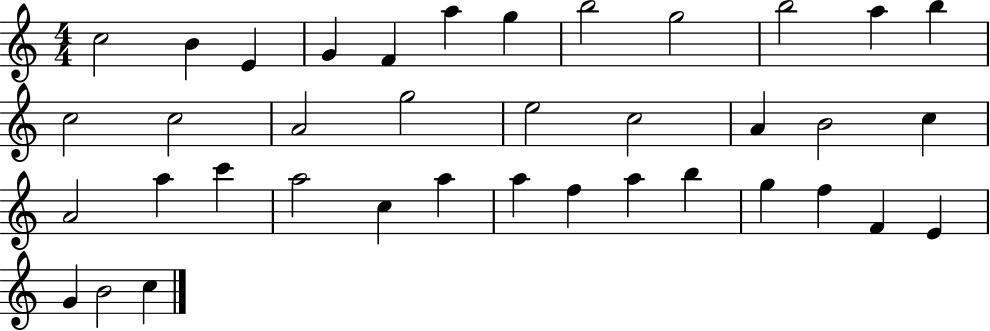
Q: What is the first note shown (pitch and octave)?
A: C5